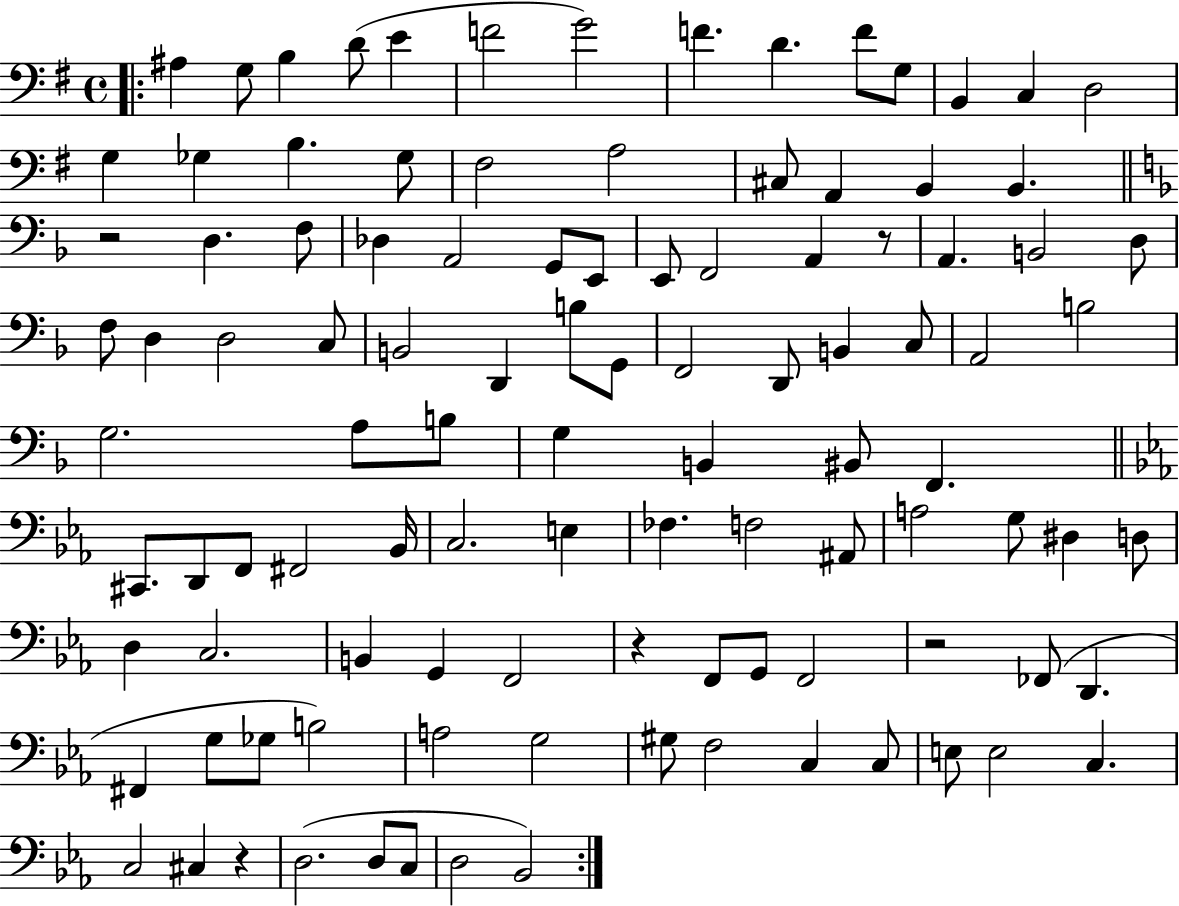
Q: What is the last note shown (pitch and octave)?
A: Bb2